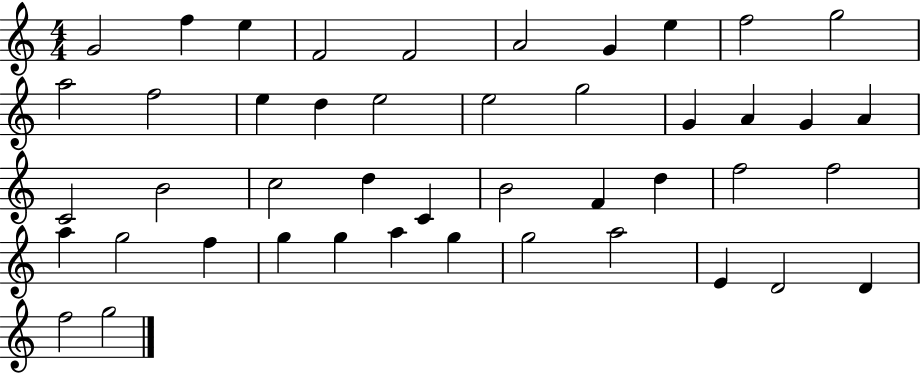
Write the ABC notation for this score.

X:1
T:
M:4/4
L:1/8
K:C
G4 f2 e2 | F4 F4 | A4 G2 e2 | f4 g4 |
a4 f4 | e2 d2 e4 | e4 g4 | G2 A2 G2 A2 |
C4 B4 | c4 d2 C2 | B4 F2 d2 | f4 f4 |
a2 g4 f2 | g2 g2 a2 g2 | g4 a4 | E2 D4 D2 |
f4 g4 |]